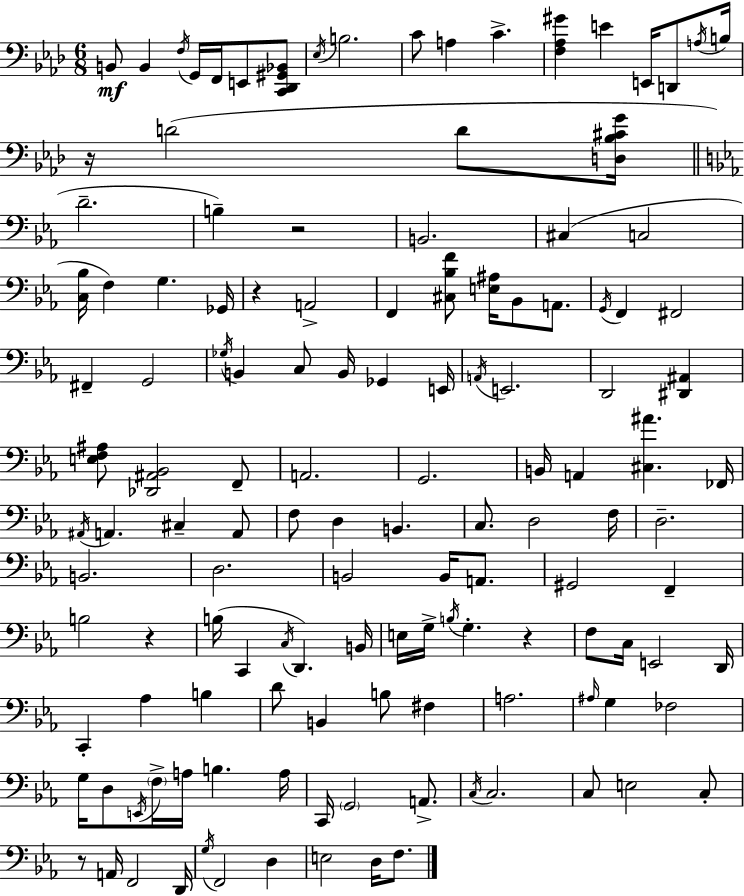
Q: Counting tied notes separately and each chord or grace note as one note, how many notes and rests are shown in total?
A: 133